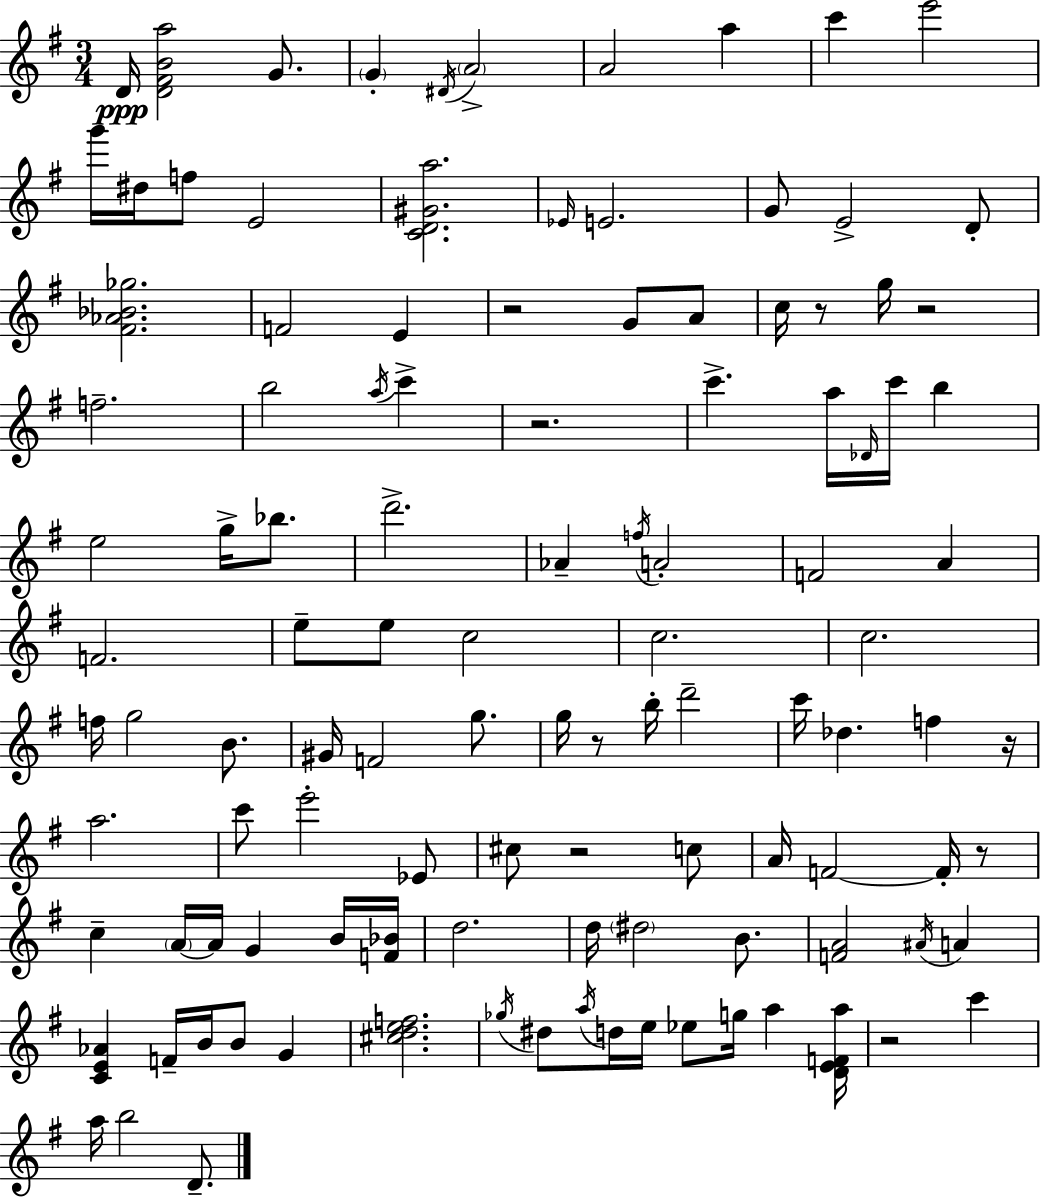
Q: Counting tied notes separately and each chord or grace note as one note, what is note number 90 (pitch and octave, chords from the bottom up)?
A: G4